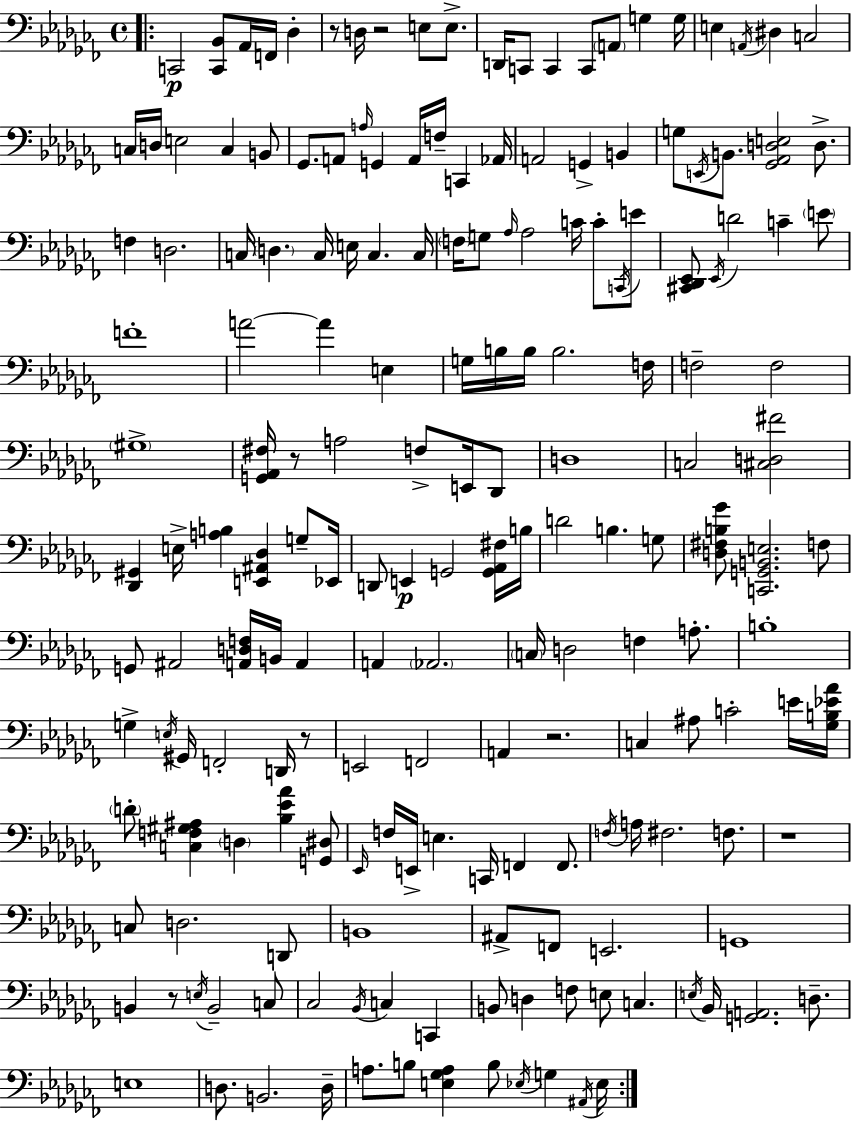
{
  \clef bass
  \time 4/4
  \defaultTimeSignature
  \key aes \minor
  \repeat volta 2 { \bar ".|:" c,2\p <c, bes,>8 aes,16 f,16 des4-. | r8 d16 r2 e8 e8.-> | d,16 c,8 c,4 c,8 \parenthesize a,8 g4 g16 | e4 \acciaccatura { a,16 } dis4 c2 | \break c16 d16 e2 c4 b,8 | ges,8. a,8 \grace { a16 } g,4 a,16 f16-- c,4 aes,16 | a,2 g,4-> b,4 | g8 \acciaccatura { e,16 } b,8. <ges, aes, d e>2 d8.-> | \break f4 d2. | c16 \parenthesize d4. c16 e16 c4. c16 | \parenthesize f16 g8 \grace { aes16 } aes2 c'16 c'8-. \acciaccatura { c,16 } e'8 | <cis, des, ees,>8 \acciaccatura { ees,16 } d'2 c'4-- \parenthesize e'8 | \break f'1-. | a'2~ a'4 e4 | g16 b16 b16 b2. f16 | f2-- f2 | \break \parenthesize gis1-> | <g, aes, fis>16 r8 a2 f8-> e,16 des,8 | d1 | c2 <cis d fis'>2 | \break <des, gis,>4 e16-> <a b>4 <e, ais, des>4 g8-- ees,16 | d,8 e,4\p g,2 <g, aes, fis>16 b16 | d'2 b4. g8 | <d fis b ges'>8 <c, g, b, e>2. f8 | \break g,8 ais,2 <a, d f>16 b,16 a,4 | a,4 \parenthesize aes,2. | \parenthesize c16 d2 f4 a8.-. | b1-. | \break g4-> \acciaccatura { e16 } gis,16 f,2-. d,16 r8 | e,2 f,2 | a,4 r2. | c4 ais8 c'2-. e'16 <ges b ees' aes'>16 | \break \parenthesize d'8-. <c f gis ais>4 \parenthesize d4 <bes ees' aes'>4 <g, dis>8 | \grace { ees,16 } f16 e,16-> e4. c,16 f,4 f,8. | \acciaccatura { f16 } a16 fis2. f8. | r1 | \break c8 d2. d,8 | b,1 | ais,8-> f,8 e,2. | g,1 | \break b,4 r8 \acciaccatura { e16 } b,2-- c8 | ces2 \acciaccatura { bes,16 } c4 c,4 | b,8 d4 f8 e8 c4. | \acciaccatura { e16 } bes,16 <g, a,>2. d8.-- | \break e1 | d8. b,2. d16-- | a8. b8 <e ges a>4 b8 \acciaccatura { ees16 } g4 \acciaccatura { ais,16 } ees16 | }
}